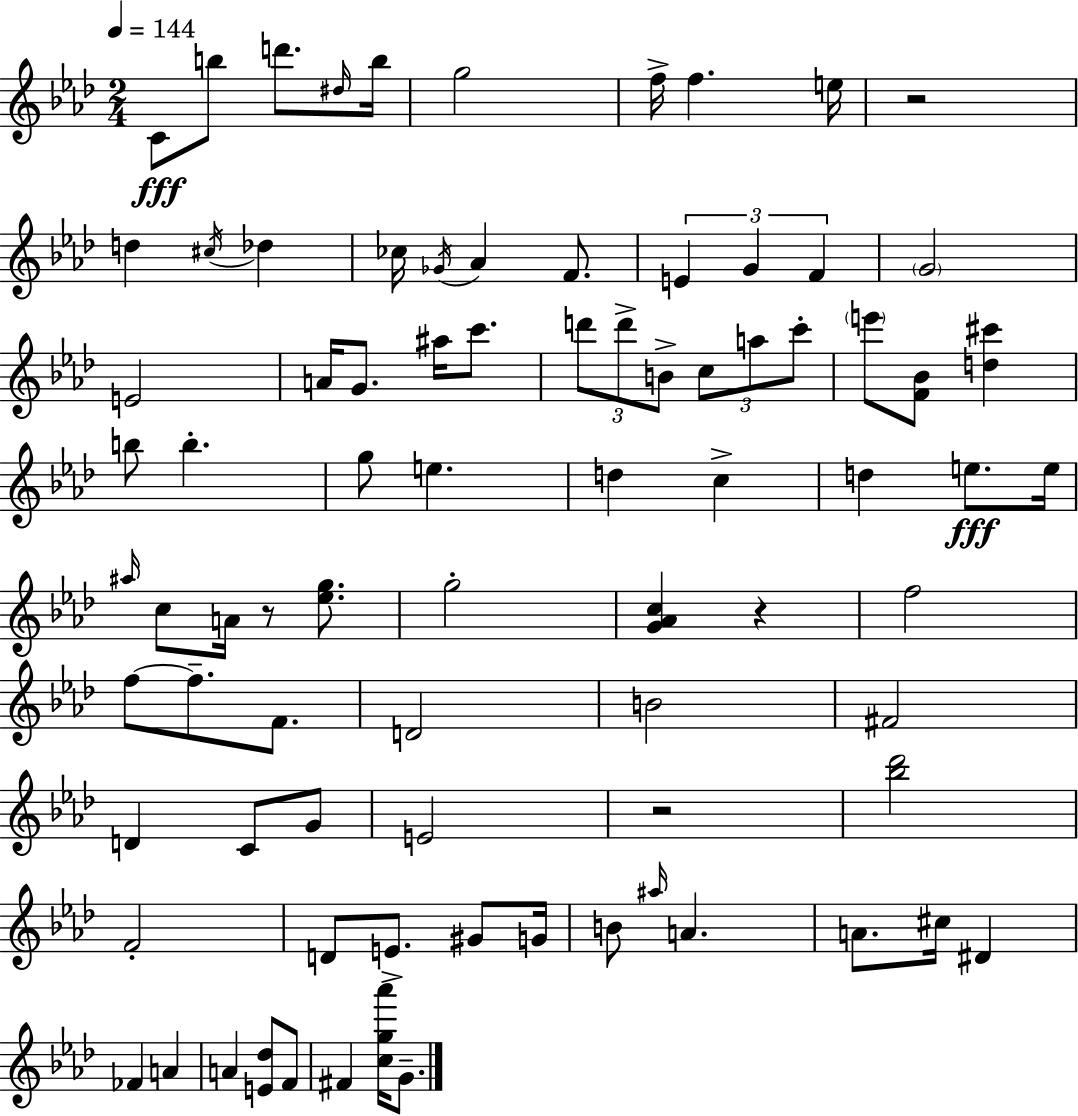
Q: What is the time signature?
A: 2/4